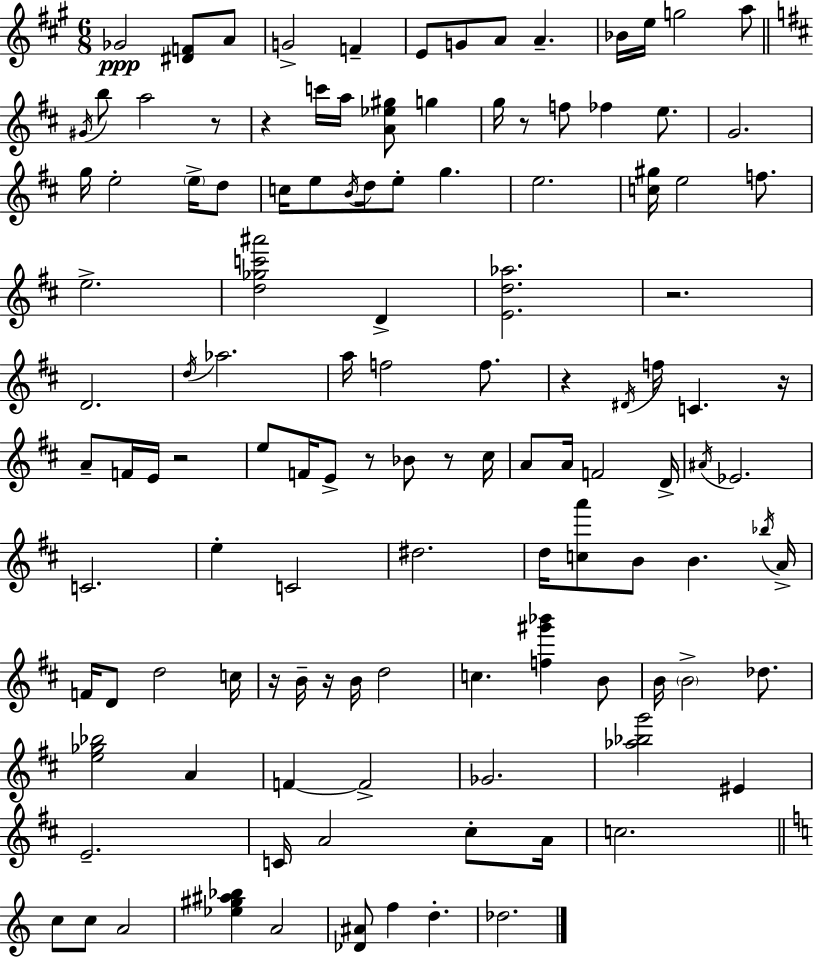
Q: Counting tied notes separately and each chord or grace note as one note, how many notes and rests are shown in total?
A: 122